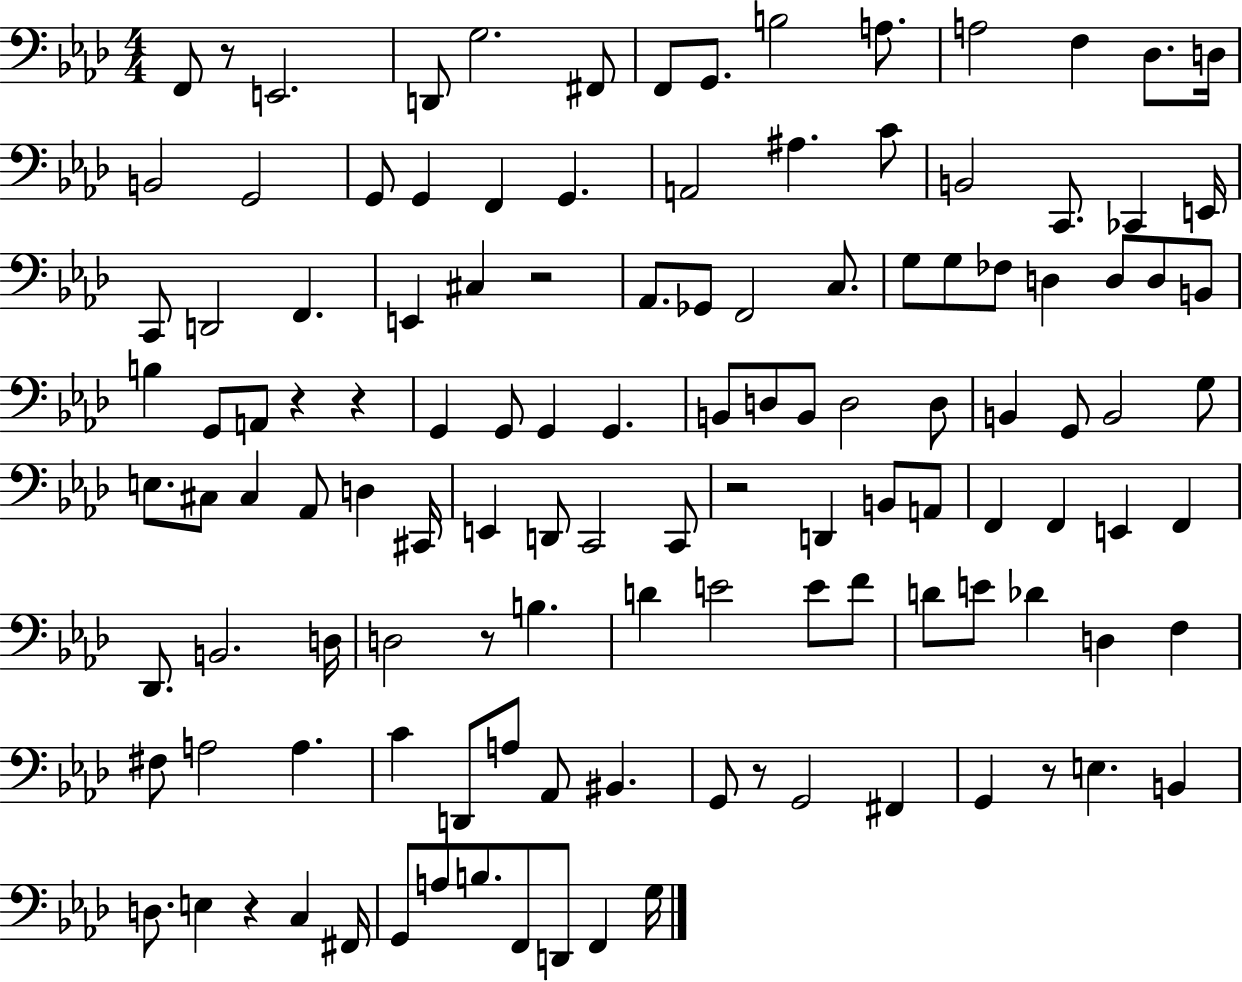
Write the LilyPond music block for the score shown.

{
  \clef bass
  \numericTimeSignature
  \time 4/4
  \key aes \major
  f,8 r8 e,2. | d,8 g2. fis,8 | f,8 g,8. b2 a8. | a2 f4 des8. d16 | \break b,2 g,2 | g,8 g,4 f,4 g,4. | a,2 ais4. c'8 | b,2 c,8. ces,4 e,16 | \break c,8 d,2 f,4. | e,4 cis4 r2 | aes,8. ges,8 f,2 c8. | g8 g8 fes8 d4 d8 d8 b,8 | \break b4 g,8 a,8 r4 r4 | g,4 g,8 g,4 g,4. | b,8 d8 b,8 d2 d8 | b,4 g,8 b,2 g8 | \break e8. cis8 cis4 aes,8 d4 cis,16 | e,4 d,8 c,2 c,8 | r2 d,4 b,8 a,8 | f,4 f,4 e,4 f,4 | \break des,8. b,2. d16 | d2 r8 b4. | d'4 e'2 e'8 f'8 | d'8 e'8 des'4 d4 f4 | \break fis8 a2 a4. | c'4 d,8 a8 aes,8 bis,4. | g,8 r8 g,2 fis,4 | g,4 r8 e4. b,4 | \break d8. e4 r4 c4 fis,16 | g,8 a8 b8. f,8 d,8 f,4 g16 | \bar "|."
}